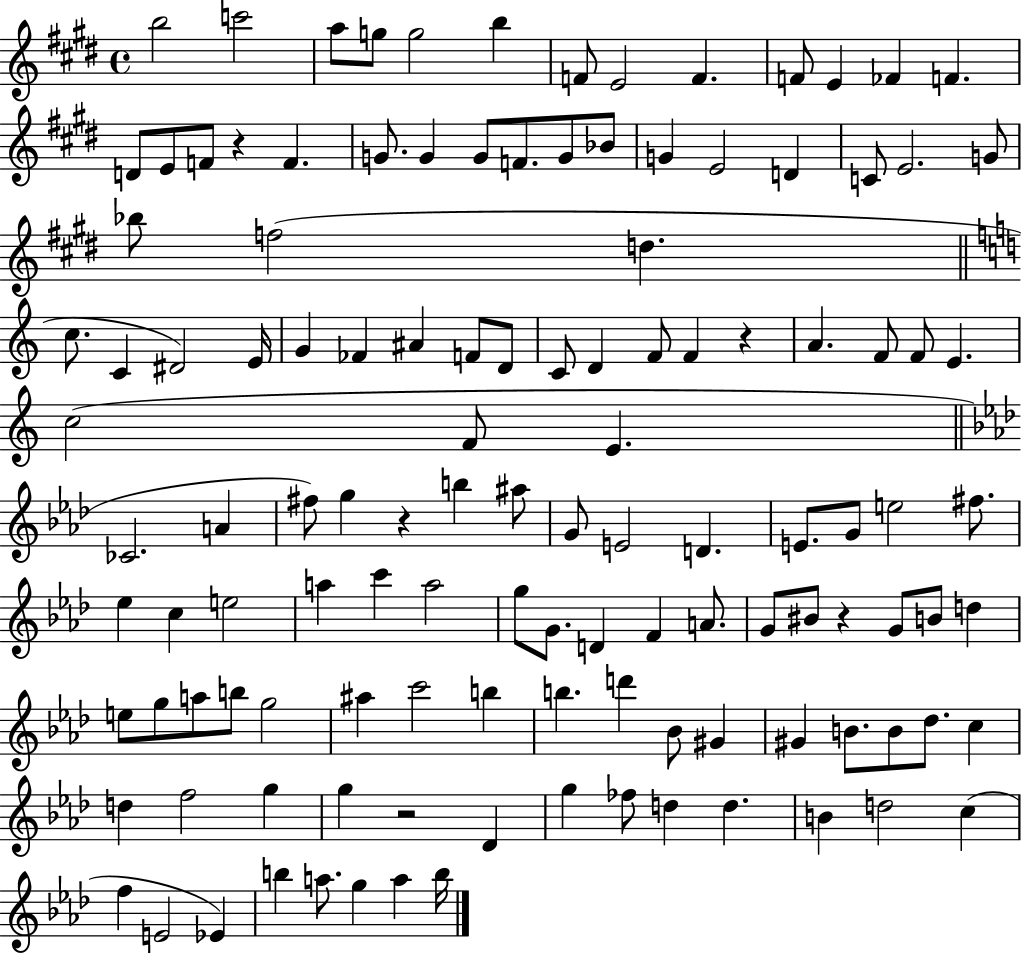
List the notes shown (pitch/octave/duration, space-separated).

B5/h C6/h A5/e G5/e G5/h B5/q F4/e E4/h F4/q. F4/e E4/q Fb4/q F4/q. D4/e E4/e F4/e R/q F4/q. G4/e. G4/q G4/e F4/e. G4/e Bb4/e G4/q E4/h D4/q C4/e E4/h. G4/e Bb5/e F5/h D5/q. C5/e. C4/q D#4/h E4/s G4/q Fb4/q A#4/q F4/e D4/e C4/e D4/q F4/e F4/q R/q A4/q. F4/e F4/e E4/q. C5/h F4/e E4/q. Cb4/h. A4/q F#5/e G5/q R/q B5/q A#5/e G4/e E4/h D4/q. E4/e. G4/e E5/h F#5/e. Eb5/q C5/q E5/h A5/q C6/q A5/h G5/e G4/e. D4/q F4/q A4/e. G4/e B#4/e R/q G4/e B4/e D5/q E5/e G5/e A5/e B5/e G5/h A#5/q C6/h B5/q B5/q. D6/q Bb4/e G#4/q G#4/q B4/e. B4/e Db5/e. C5/q D5/q F5/h G5/q G5/q R/h Db4/q G5/q Fb5/e D5/q D5/q. B4/q D5/h C5/q F5/q E4/h Eb4/q B5/q A5/e. G5/q A5/q B5/s